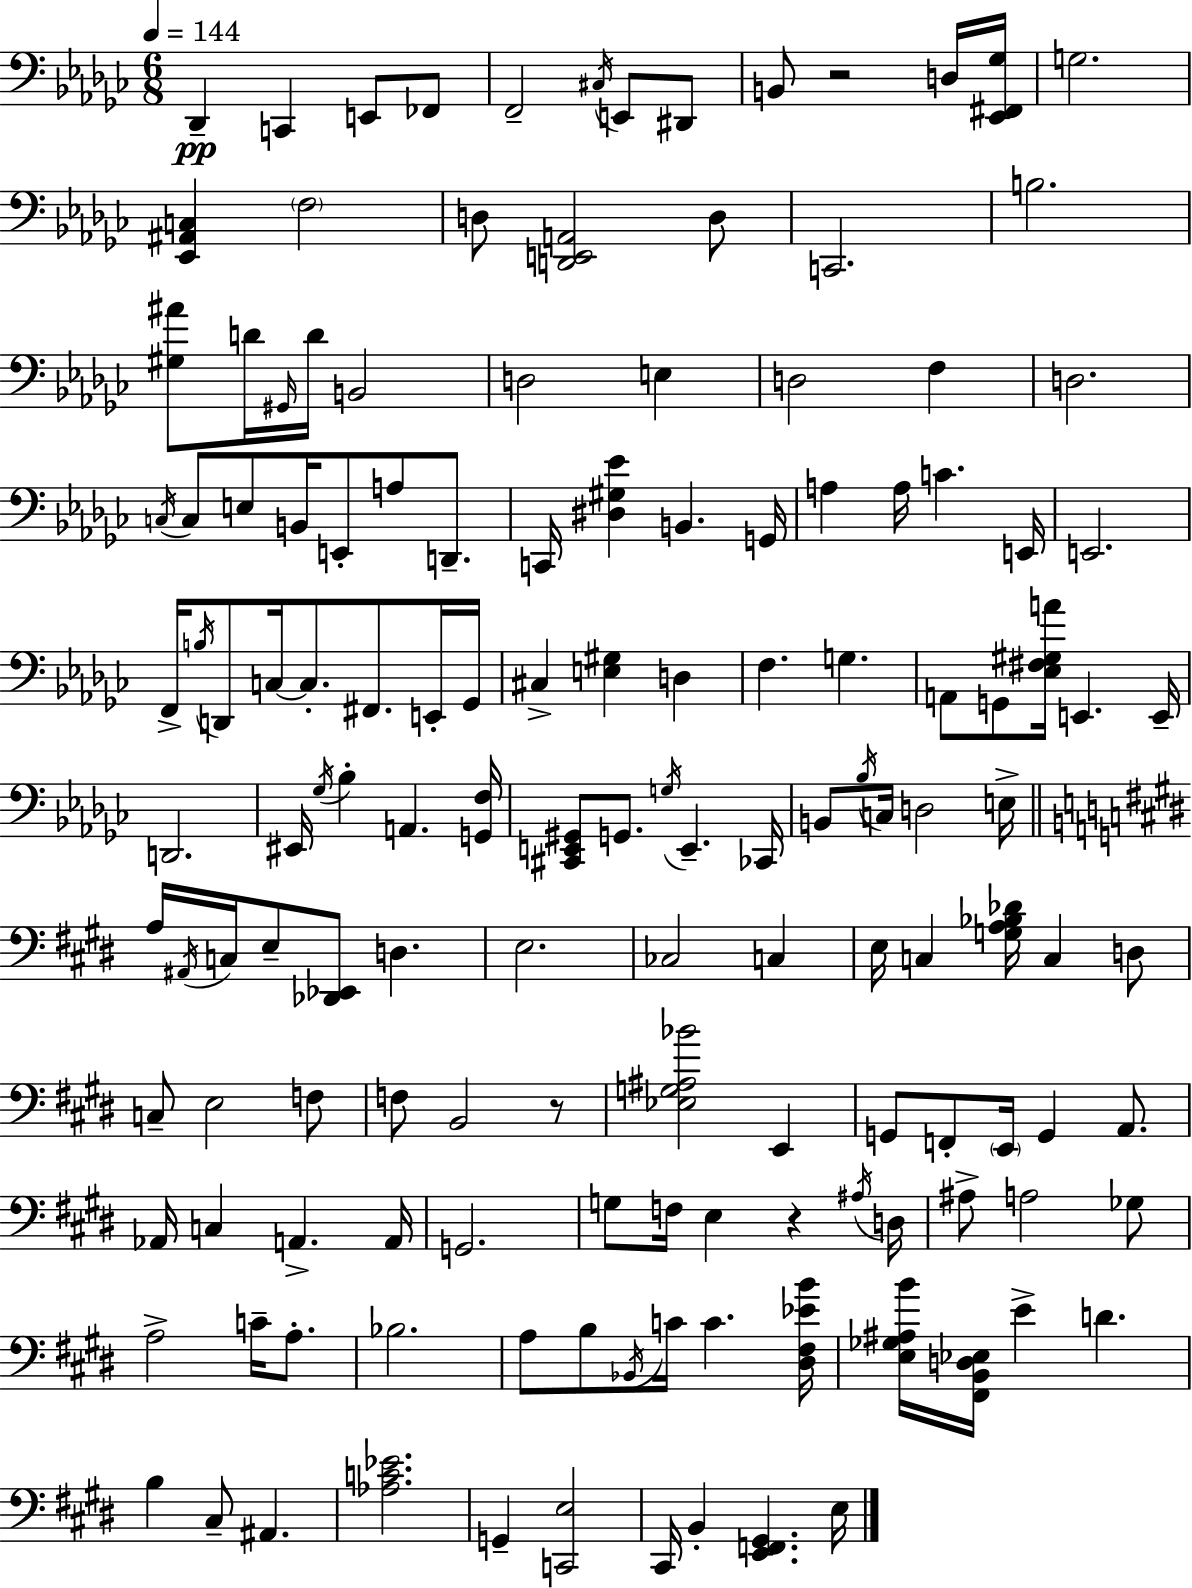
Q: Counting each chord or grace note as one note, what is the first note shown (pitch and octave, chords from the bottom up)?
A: Db2